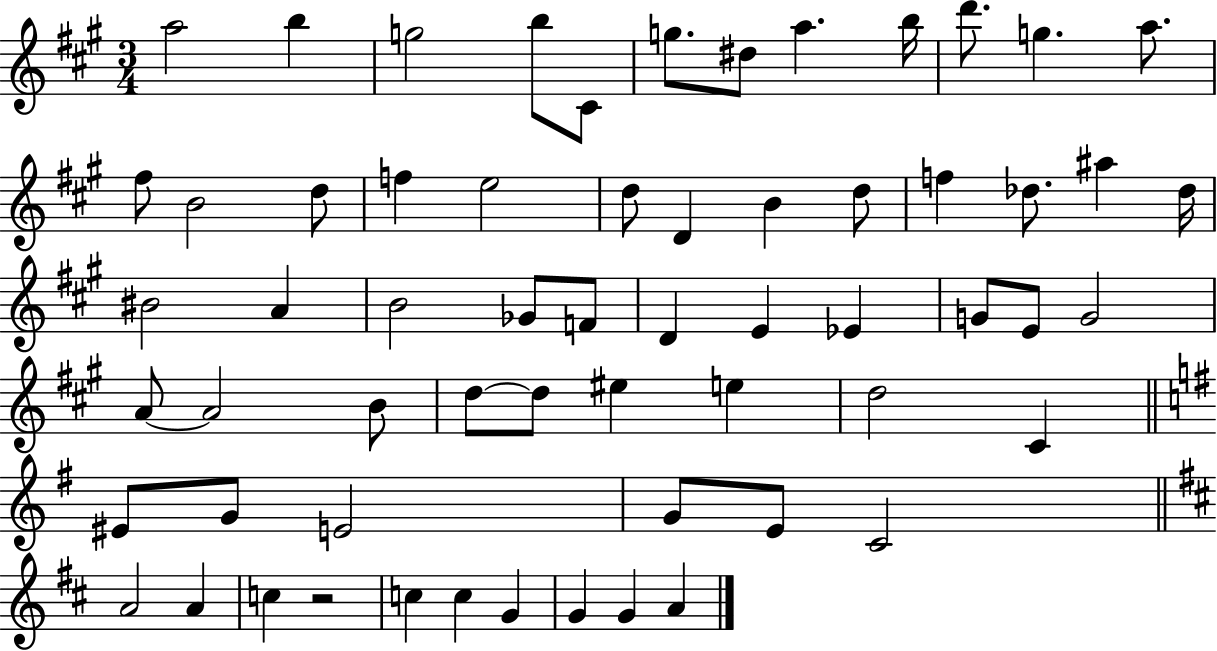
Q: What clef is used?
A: treble